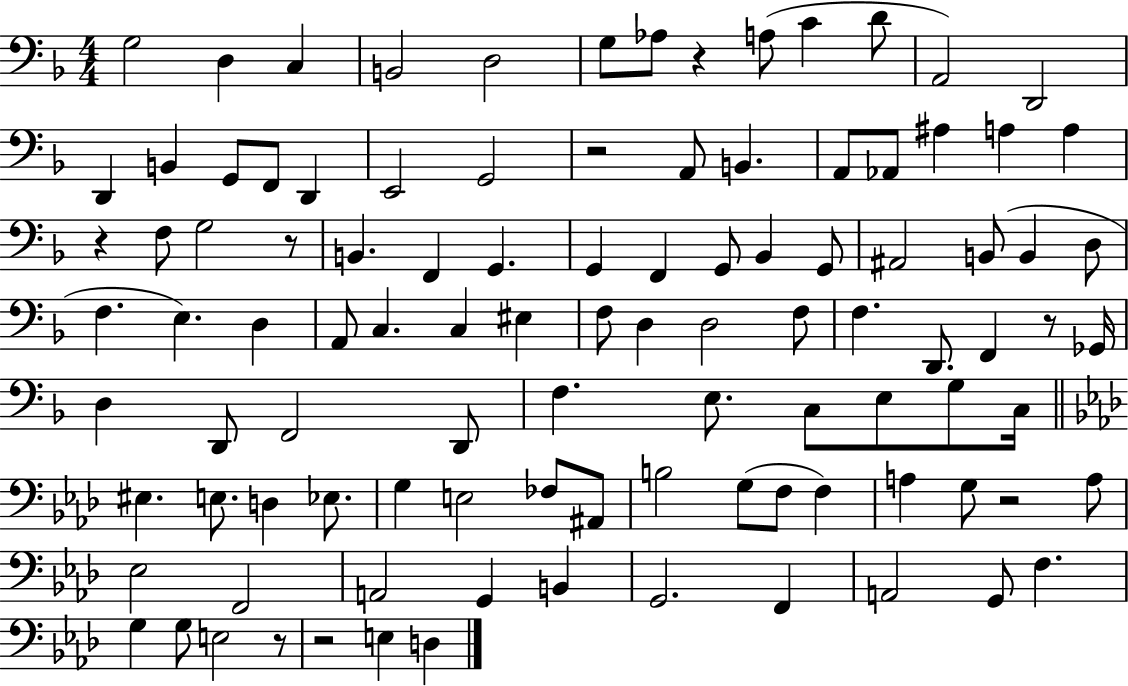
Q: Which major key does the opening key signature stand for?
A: F major